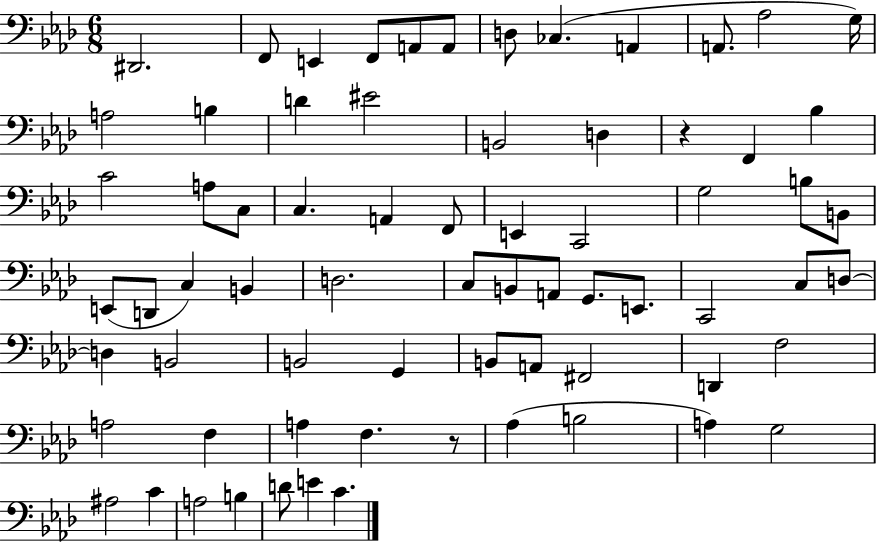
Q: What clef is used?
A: bass